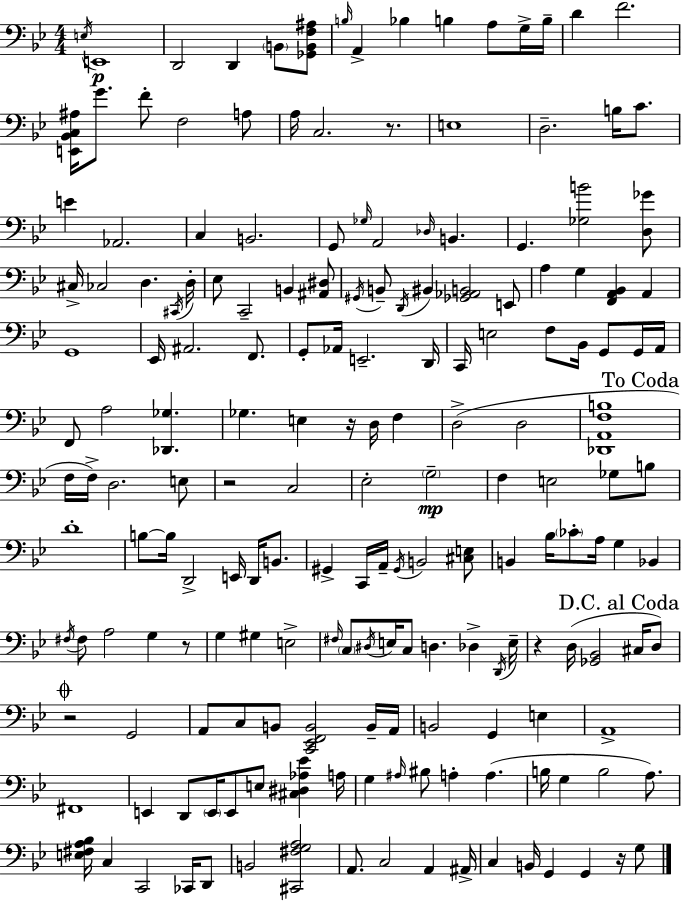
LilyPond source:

{
  \clef bass
  \numericTimeSignature
  \time 4/4
  \key g \minor
  \acciaccatura { e16 }\p e,1 | d,2 d,4 \parenthesize b,8 <ges, b, f ais>8 | \grace { b16 } a,4-> bes4 b4 a8 g16-> b16-- | d'4 f'2. | \break <e, bes, c ais>16 g'8. f'8-. f2 a8 | a16 c2. r8. | e1 | d2.-- b16 c'8. | \break e'4 aes,2. | c4 b,2. | g,8 \grace { ges16 } a,2 \grace { des16 } b,4. | g,4. <ges b'>2 <d ges'>8 | \break cis16-> ces2 d4. \acciaccatura { cis,16 } d16-. | ees8 c,2-- b,4 <ais, dis>8 | \acciaccatura { gis,16 } b,8-- \acciaccatura { d,16 } bis,4 <ges, aes, b,>2 e,8 | a4 g4 <f, a, bes,>4 a,4 | \break g,1 | ees,16 ais,2. f,8. | g,8-. aes,16 e,2.-- d,16 | c,16 e2 f8 bes,16 g,8 g,16 a,16 | \break f,8 a2 <des, ges>4. | ges4. e4 r16 d16 f4 | d2->( d2 | <des, a, f b>1 | \break \once \override Score.RehearsalMark.break-visibility = #begin-of-line-invisible \once \override Score.RehearsalMark.self-alignment-X = #RIGHT \mark "To Coda" f16 f16->) d2. e8 | r2 c2 | ees2-. \parenthesize g2--\mp | f4 e2 ges8 b8 | \break d'1-. | b8~ b16 d,2-> e,16 d,16 b,8. | gis,4-> c,16 a,16-- \acciaccatura { gis,16 } b,2 <cis e>8 | b,4 bes16 \parenthesize ces'8-. a16 g4 bes,4 | \break \acciaccatura { fis16 } fis8 a2 g4 r8 | g4 gis4 e2-> | \grace { fis16 } \parenthesize c8 \acciaccatura { dis16 } e16 c8 d4. des4-> \acciaccatura { d,16 } e16-- | r4 d16( <ges, bes,>2 cis16 d8) | \break \once \override Score.RehearsalMark.break-visibility = #begin-of-line-invisible \once \override Score.RehearsalMark.self-alignment-X = #RIGHT \mark "D.C. al Coda" <>^\markup { \musicglyph "scripts.coda" } r2 g,2 | a,8 c8 b,8 <c, ees, f, b,>2 b,16-- a,16 | b,2 g,4 e4 | a,1-> | \break fis,1 | e,4 d,8 \parenthesize e,16 e,8 e8 <cis dis aes ees'>4 a16 | g4 \grace { ais16 } bis8 a4-. a4.( | b16 g4 b2 a8.) | \break <e fis a bes>16 c4 c,2 ces,16 d,8 | b,2 <cis, fis g a>2 | a,8. c2 a,4 ais,16-> | c4 b,16 g,4 g,4 r16 g8 | \break \bar "|."
}